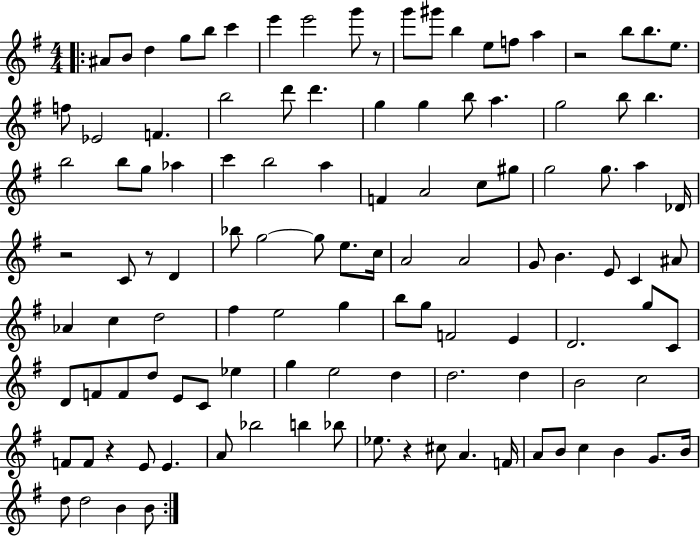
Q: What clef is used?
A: treble